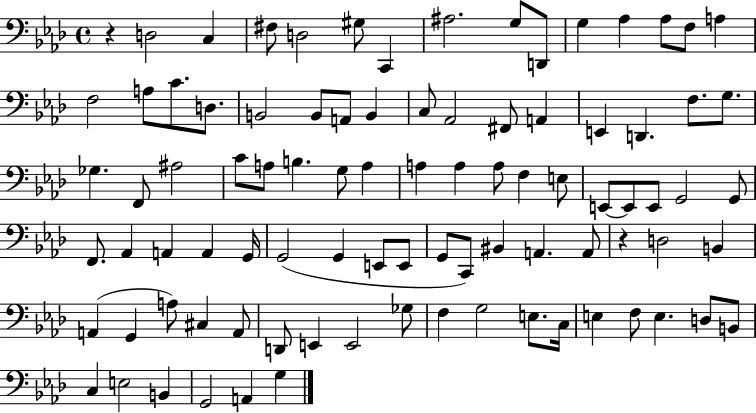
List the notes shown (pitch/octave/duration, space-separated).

R/q D3/h C3/q F#3/e D3/h G#3/e C2/q A#3/h. G3/e D2/e G3/q Ab3/q Ab3/e F3/e A3/q F3/h A3/e C4/e. D3/e. B2/h B2/e A2/e B2/q C3/e Ab2/h F#2/e A2/q E2/q D2/q. F3/e. G3/e. Gb3/q. F2/e A#3/h C4/e A3/e B3/q. G3/e A3/q A3/q A3/q A3/e F3/q E3/e E2/e E2/e E2/e G2/h G2/e F2/e. Ab2/q A2/q A2/q G2/s G2/h G2/q E2/e E2/e G2/e C2/e B#2/q A2/q. A2/e R/q D3/h B2/q A2/q G2/q A3/e C#3/q A2/e D2/e E2/q E2/h Gb3/e F3/q G3/h E3/e. C3/s E3/q F3/e E3/q. D3/e B2/e C3/q E3/h B2/q G2/h A2/q G3/q